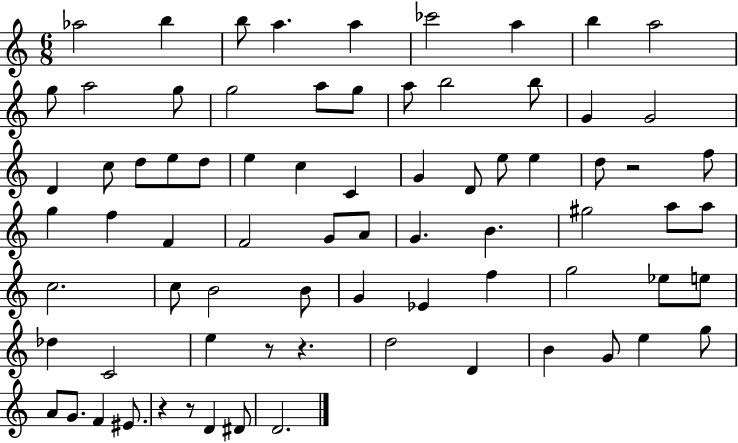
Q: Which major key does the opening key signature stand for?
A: C major